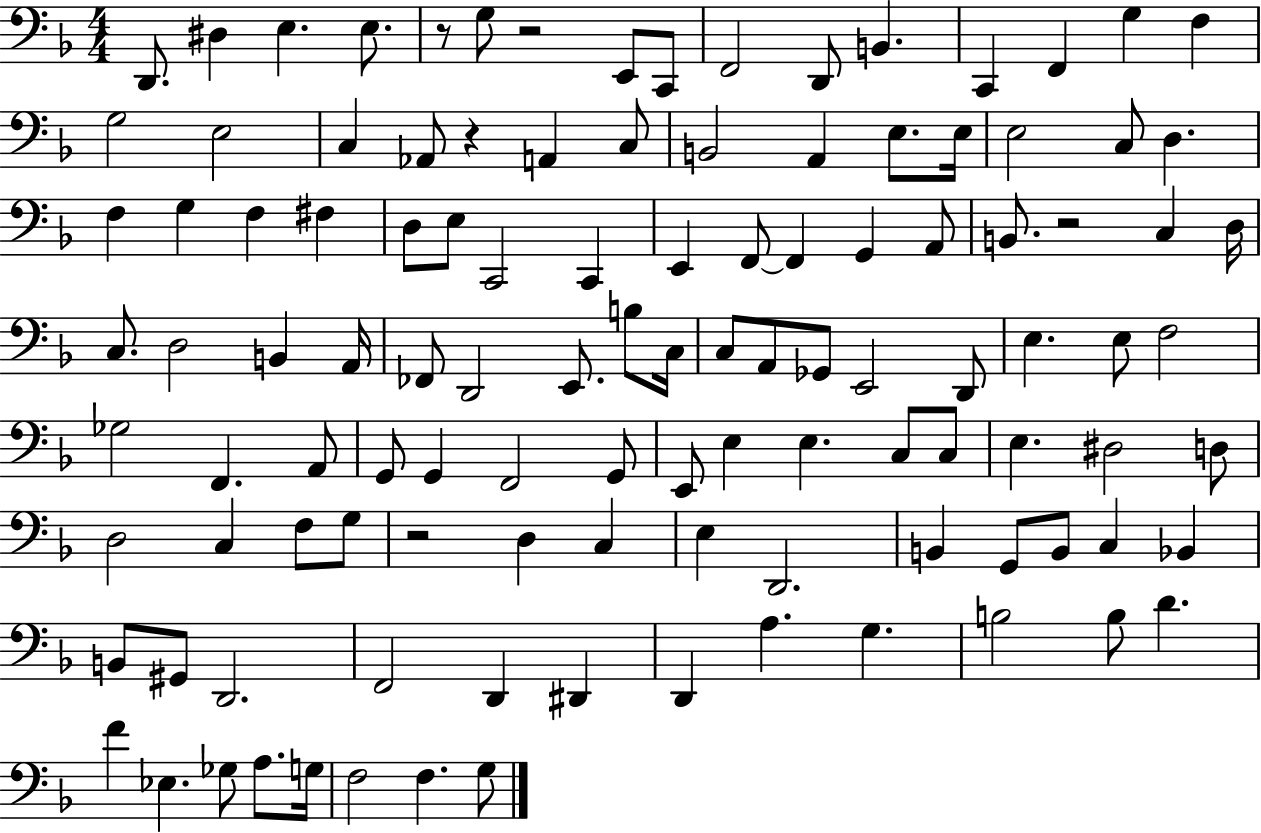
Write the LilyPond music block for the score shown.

{
  \clef bass
  \numericTimeSignature
  \time 4/4
  \key f \major
  d,8. dis4 e4. e8. | r8 g8 r2 e,8 c,8 | f,2 d,8 b,4. | c,4 f,4 g4 f4 | \break g2 e2 | c4 aes,8 r4 a,4 c8 | b,2 a,4 e8. e16 | e2 c8 d4. | \break f4 g4 f4 fis4 | d8 e8 c,2 c,4 | e,4 f,8~ f,4 g,4 a,8 | b,8. r2 c4 d16 | \break c8. d2 b,4 a,16 | fes,8 d,2 e,8. b8 c16 | c8 a,8 ges,8 e,2 d,8 | e4. e8 f2 | \break ges2 f,4. a,8 | g,8 g,4 f,2 g,8 | e,8 e4 e4. c8 c8 | e4. dis2 d8 | \break d2 c4 f8 g8 | r2 d4 c4 | e4 d,2. | b,4 g,8 b,8 c4 bes,4 | \break b,8 gis,8 d,2. | f,2 d,4 dis,4 | d,4 a4. g4. | b2 b8 d'4. | \break f'4 ees4. ges8 a8. g16 | f2 f4. g8 | \bar "|."
}